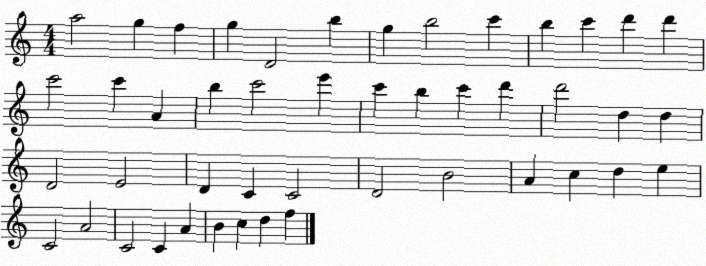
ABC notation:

X:1
T:
M:4/4
L:1/8
K:C
a4 g2 f2 | g2 D4 b2 | g2 b4 c'2 | b2 c'2 d'2 d'2 |
c'4 c'2 A2 | b2 c'4 e'2 | c'2 b2 c'2 d'2 | d'4 d2 d2 |
D4 E4 | D2 C2 C4 | D4 B4 | A2 c2 d2 e2 |
C4 A4 | C4 C2 A2 | B2 c2 d2 f2 |]